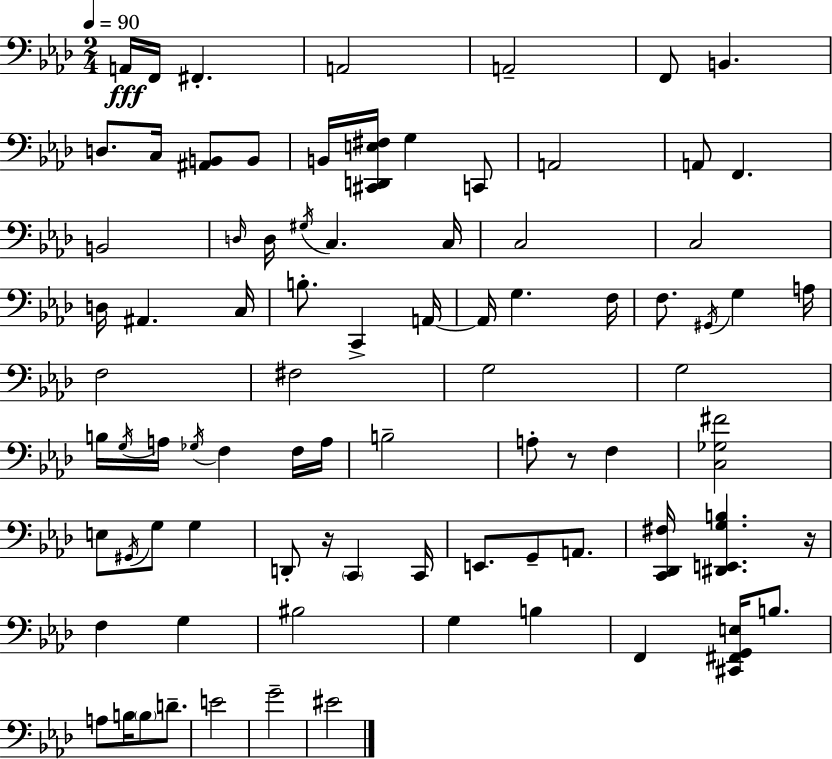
A2/s F2/s F#2/q. A2/h A2/h F2/e B2/q. D3/e. C3/s [A#2,B2]/e B2/e B2/s [C#2,D2,E3,F#3]/s G3/q C2/e A2/h A2/e F2/q. B2/h {D3/s} D3/s {G#3/s} C3/q. C3/s C3/h C3/h D3/s A#2/q. C3/s B3/e. C2/q A2/s A2/s G3/q. F3/s F3/e. {G#2/s} G3/q A3/s F3/h F#3/h G3/h G3/h B3/s {G3/s} A3/s {Gb3/s} F3/q F3/s A3/s B3/h A3/e R/e F3/q [C3,Gb3,F#4]/h E3/e {G#2/s} G3/e G3/q D2/e R/s C2/q C2/s E2/e. G2/e A2/e. [C2,Db2,F#3]/s [D#2,E2,G3,B3]/q. R/s F3/q G3/q B#3/h G3/q B3/q F2/q [C#2,F#2,G2,E3]/s B3/e. A3/e B3/s B3/e D4/e. E4/h G4/h E#4/h